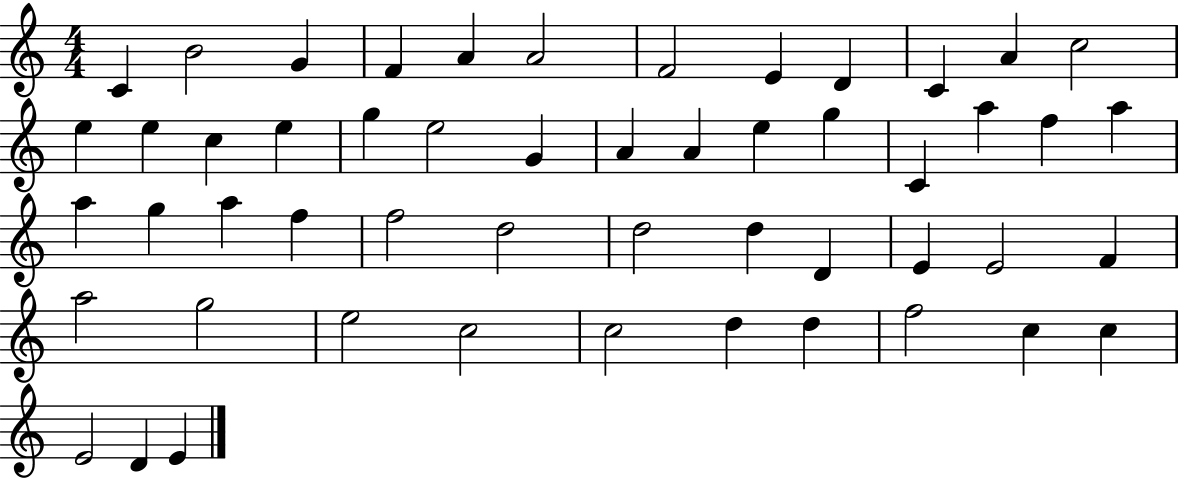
C4/q B4/h G4/q F4/q A4/q A4/h F4/h E4/q D4/q C4/q A4/q C5/h E5/q E5/q C5/q E5/q G5/q E5/h G4/q A4/q A4/q E5/q G5/q C4/q A5/q F5/q A5/q A5/q G5/q A5/q F5/q F5/h D5/h D5/h D5/q D4/q E4/q E4/h F4/q A5/h G5/h E5/h C5/h C5/h D5/q D5/q F5/h C5/q C5/q E4/h D4/q E4/q